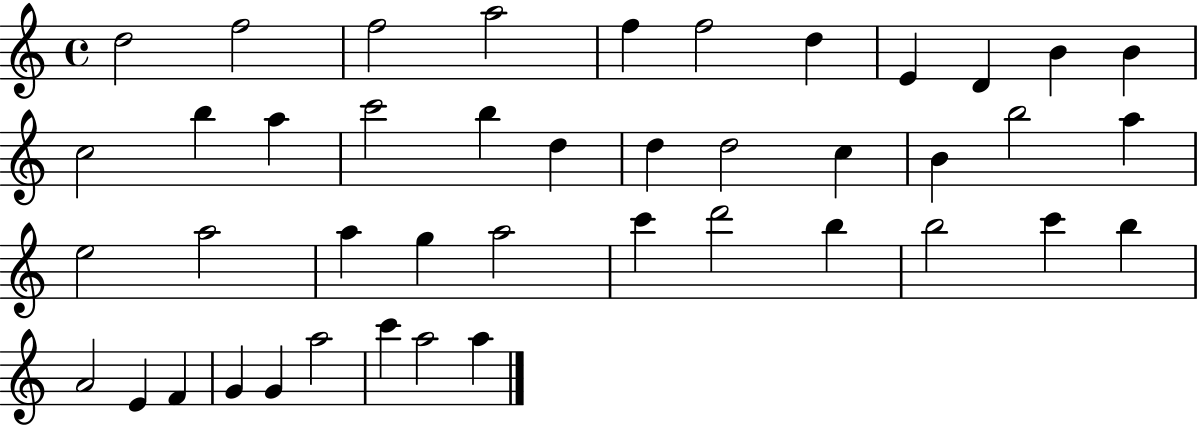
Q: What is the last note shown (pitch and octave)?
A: A5